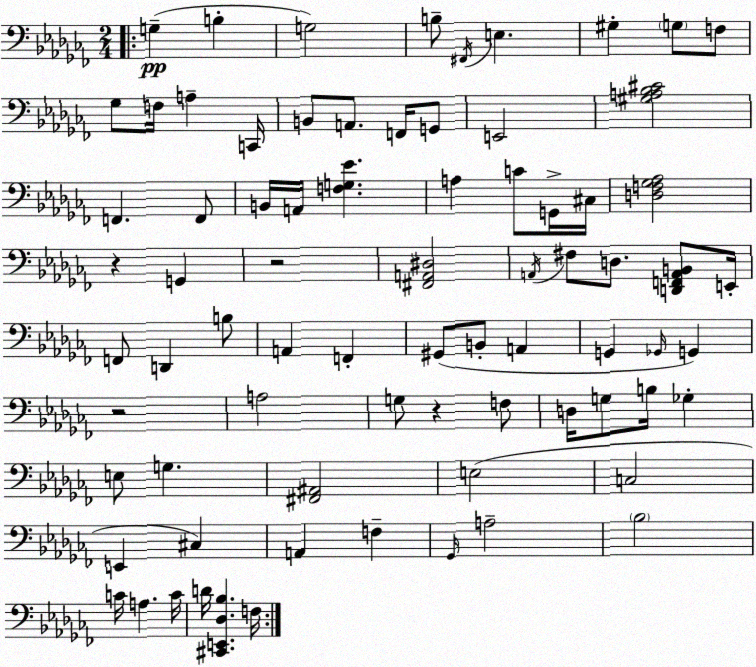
X:1
T:
M:2/4
L:1/8
K:Abm clef=bass
|: (!pp!!tenuto!=G,2 .=B,2 | =G,4) | !tenuto!=B, {/^F,,/2} =E,3 | .^G,2 =G, =F, |
G, =F,/2 !tenuto!=A,2 =C,,/2 | =B,, =A,,3/2 =F,,/2 =G,, | =E,,4 | [^G,=A,B,^C]4 |
=F,,3 =F,, | =B,,/2 =A,,/2 [=F,=G,E]3 | =A,2 =C !accent!=G,,/2 ^C,/2 | [=D,=F,G,A,]4 |
z2 =G,,2 | z4 | [^F,,=A,,^D,]4 | {/=A,,/2} ^F, =D,3/2 [=D,,=F,,=A,,=B,,] .=E,,/2 |
=F,, =D,,2 =B, | =A,,2 .=F,,2 | (^G,, .=B,, =A,,2 | =G,,2 {_G,,/2} =G,,2) |
z4 | =A,4 | =G, z2 =F, | =D,/2 =G, =B,/2 ._G,2 |
=E, =G,3 | [^F,,^A,,]4 | (=E,4 | =C,4 |
=E,,2 ^C,2) | =A,,2 !tenuto!=F,2 | {G,,/2} !tenuto!=A,4 | B,4 |
=C/2 =A,3 =C/2 | =D/2 [^C,,=E,,_D,B,]3 =F,/2 :|